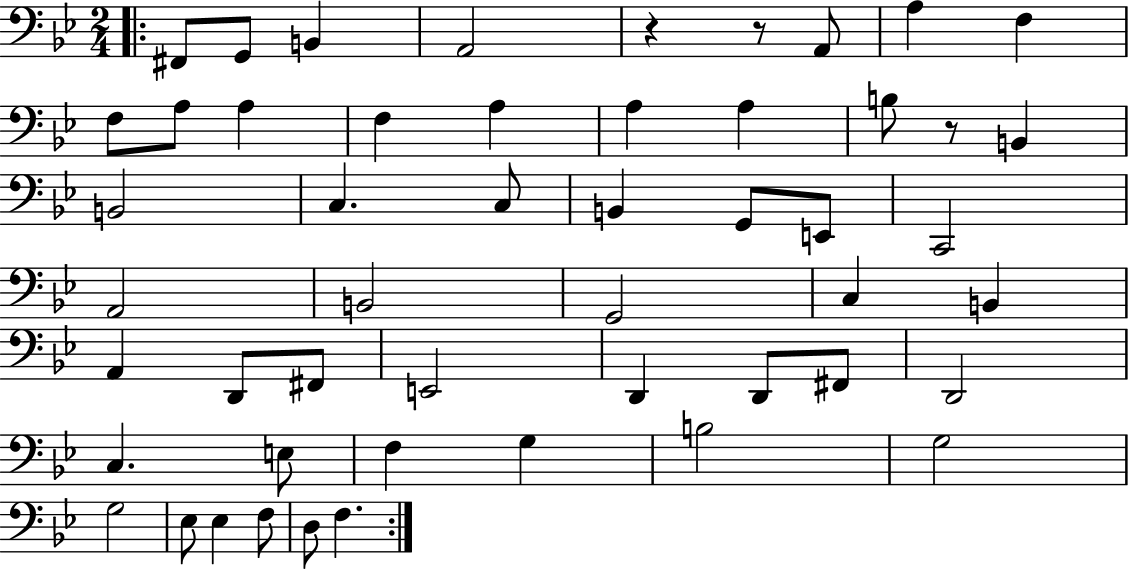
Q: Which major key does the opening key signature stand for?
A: Bb major